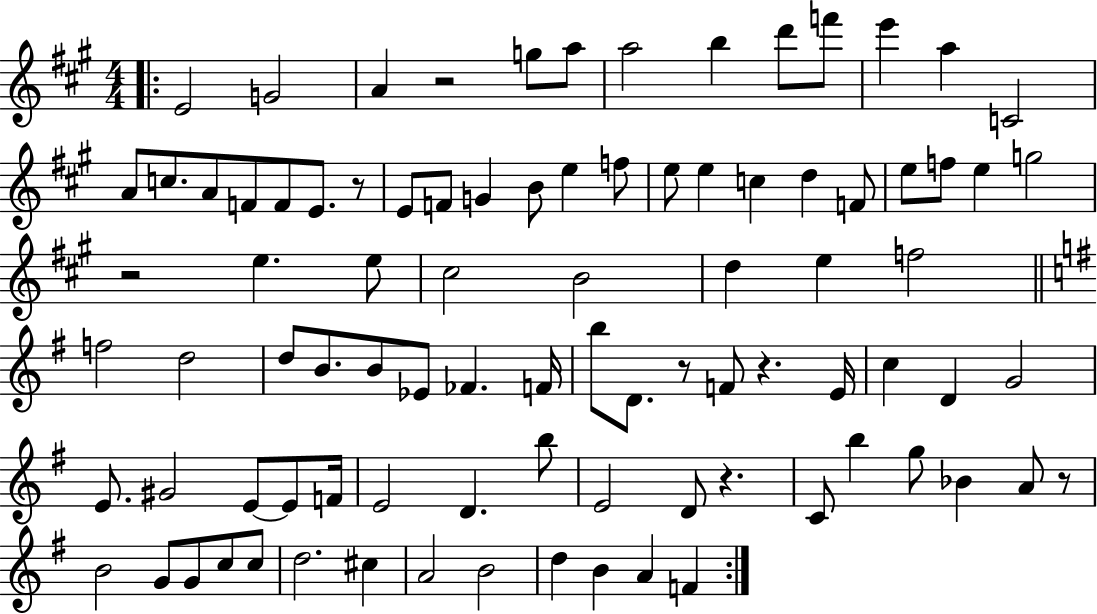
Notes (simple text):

E4/h G4/h A4/q R/h G5/e A5/e A5/h B5/q D6/e F6/e E6/q A5/q C4/h A4/e C5/e. A4/e F4/e F4/e E4/e. R/e E4/e F4/e G4/q B4/e E5/q F5/e E5/e E5/q C5/q D5/q F4/e E5/e F5/e E5/q G5/h R/h E5/q. E5/e C#5/h B4/h D5/q E5/q F5/h F5/h D5/h D5/e B4/e. B4/e Eb4/e Fb4/q. F4/s B5/e D4/e. R/e F4/e R/q. E4/s C5/q D4/q G4/h E4/e. G#4/h E4/e E4/e F4/s E4/h D4/q. B5/e E4/h D4/e R/q. C4/e B5/q G5/e Bb4/q A4/e R/e B4/h G4/e G4/e C5/e C5/e D5/h. C#5/q A4/h B4/h D5/q B4/q A4/q F4/q